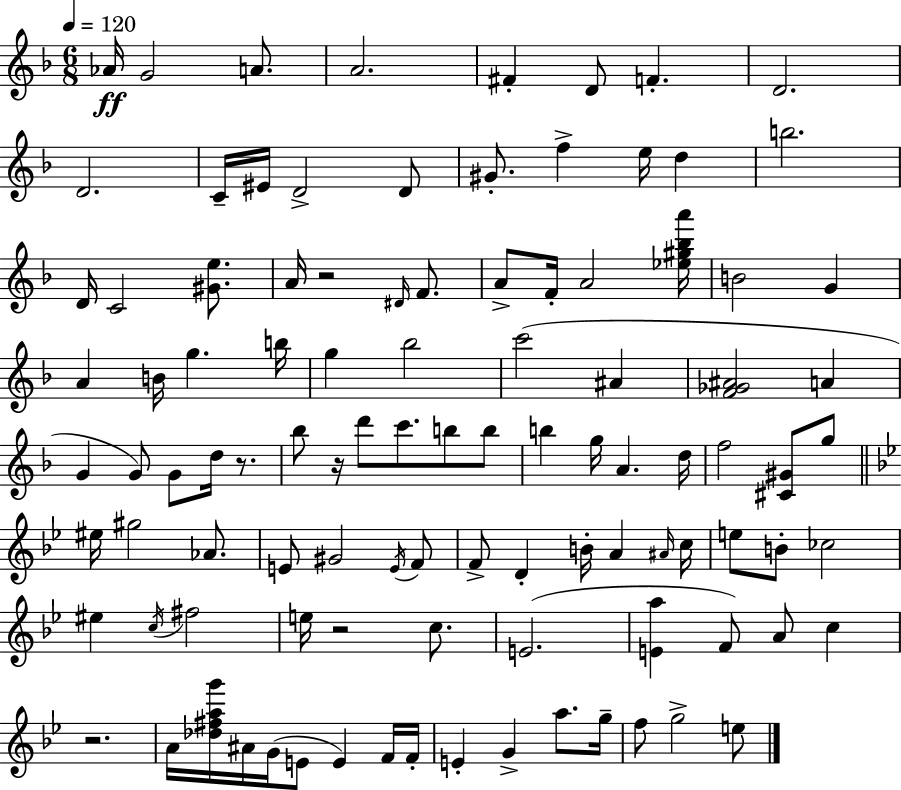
Ab4/s G4/h A4/e. A4/h. F#4/q D4/e F4/q. D4/h. D4/h. C4/s E#4/s D4/h D4/e G#4/e. F5/q E5/s D5/q B5/h. D4/s C4/h [G#4,E5]/e. A4/s R/h {D#4/s} F4/e. A4/e F4/s A4/h [Eb5,G#5,Bb5,A6]/s B4/h G4/q A4/q B4/s G5/q. B5/s G5/q Bb5/h C6/h A#4/q [F4,Gb4,A#4]/h A4/q G4/q G4/e G4/e D5/s R/e. Bb5/e R/s D6/e C6/e. B5/e B5/e B5/q G5/s A4/q. D5/s F5/h [C#4,G#4]/e G5/e E#5/s G#5/h Ab4/e. E4/e G#4/h {E4/s} F4/e F4/e D4/q B4/s A4/q {A#4/s} C5/s E5/e B4/e Cb5/h E#5/q {C5/s} F#5/h E5/s R/h C5/e. E4/h. [E4,A5]/q F4/e A4/e C5/q R/h. A4/s [Db5,F#5,A5,G6]/s A#4/s G4/s E4/e E4/q F4/s F4/s E4/q G4/q A5/e. G5/s F5/e G5/h E5/e